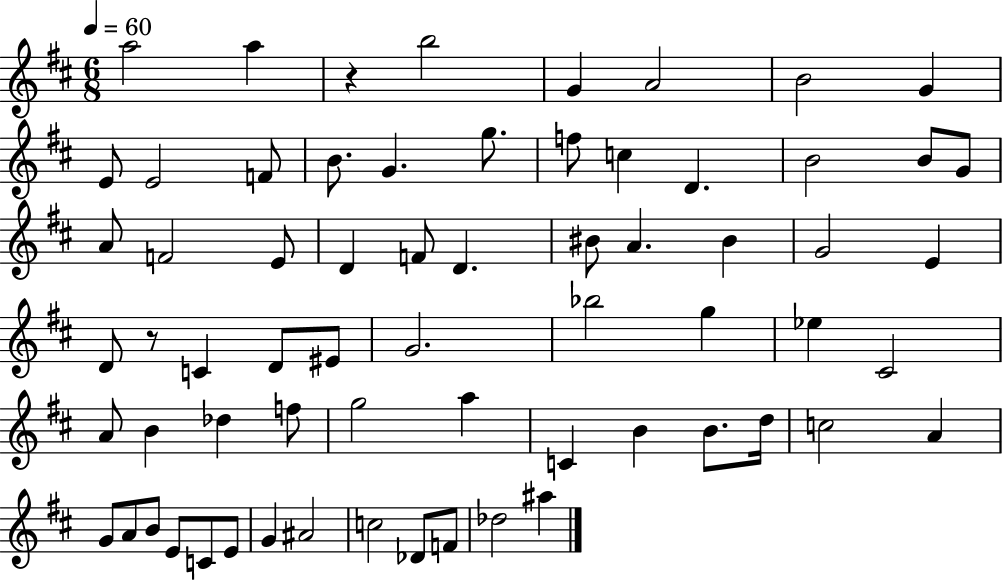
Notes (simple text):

A5/h A5/q R/q B5/h G4/q A4/h B4/h G4/q E4/e E4/h F4/e B4/e. G4/q. G5/e. F5/e C5/q D4/q. B4/h B4/e G4/e A4/e F4/h E4/e D4/q F4/e D4/q. B#4/e A4/q. B#4/q G4/h E4/q D4/e R/e C4/q D4/e E#4/e G4/h. Bb5/h G5/q Eb5/q C#4/h A4/e B4/q Db5/q F5/e G5/h A5/q C4/q B4/q B4/e. D5/s C5/h A4/q G4/e A4/e B4/e E4/e C4/e E4/e G4/q A#4/h C5/h Db4/e F4/e Db5/h A#5/q